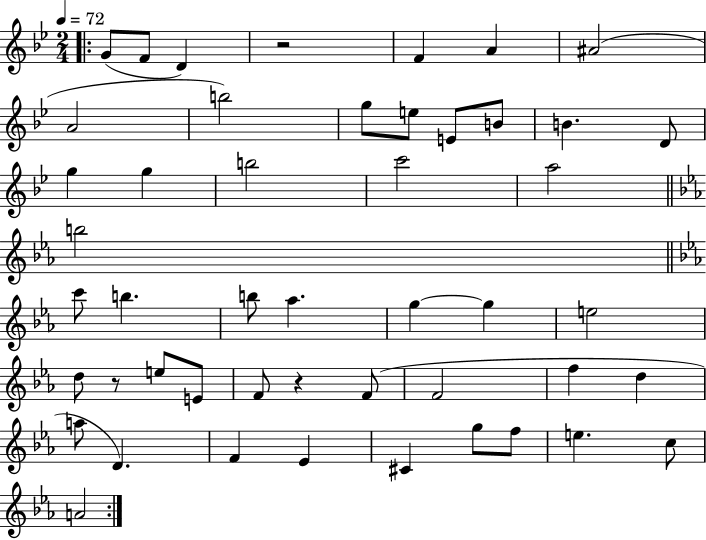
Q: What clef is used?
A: treble